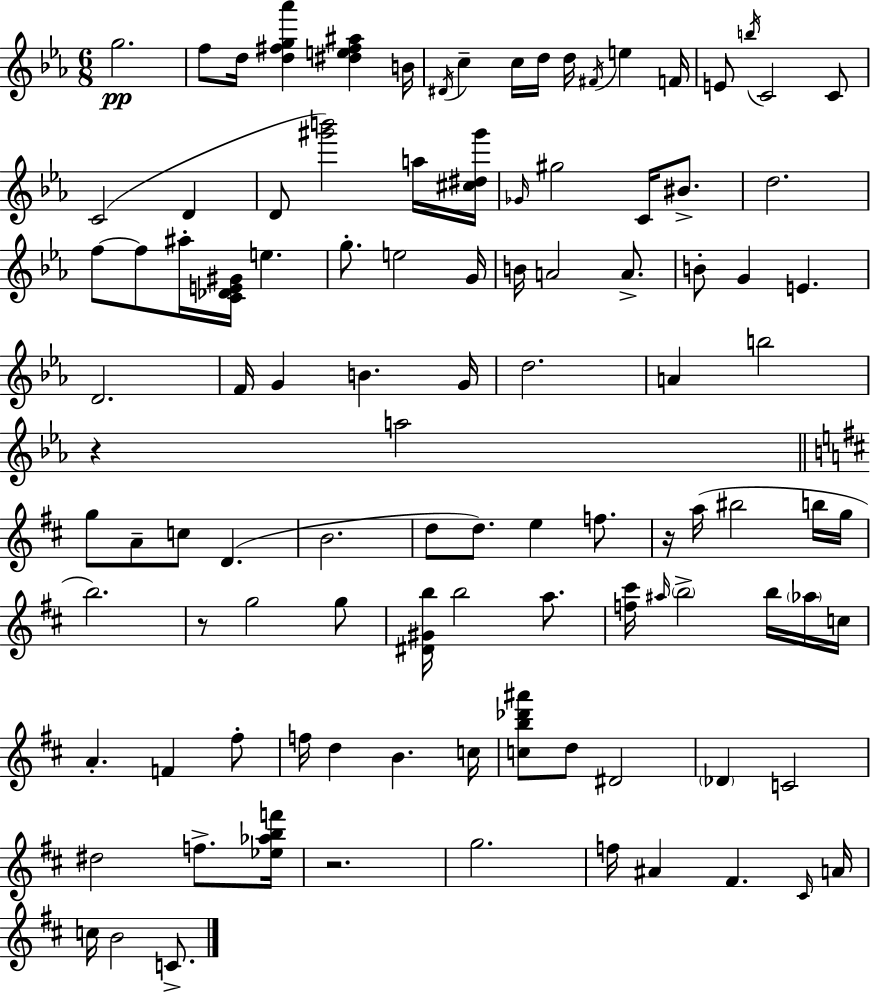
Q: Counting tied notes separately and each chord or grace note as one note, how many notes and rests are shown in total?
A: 105